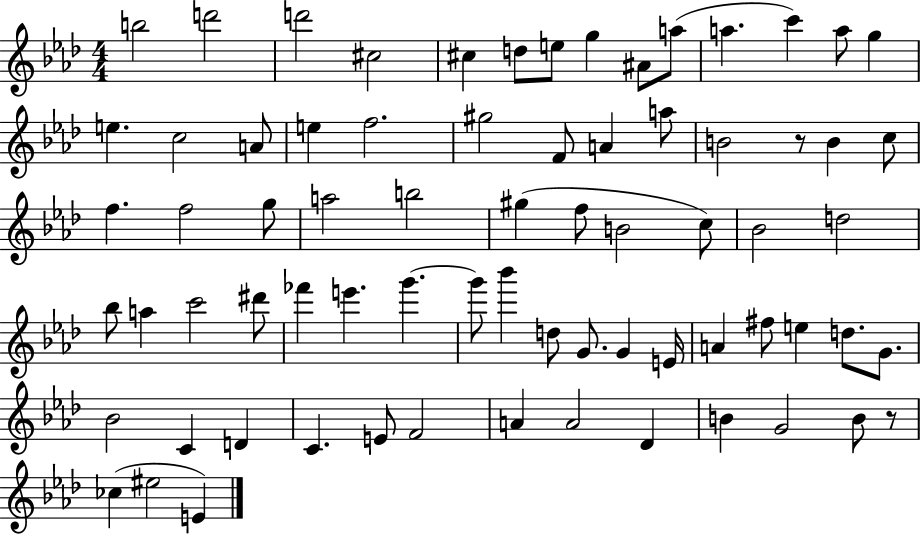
{
  \clef treble
  \numericTimeSignature
  \time 4/4
  \key aes \major
  b''2 d'''2 | d'''2 cis''2 | cis''4 d''8 e''8 g''4 ais'8 a''8( | a''4. c'''4) a''8 g''4 | \break e''4. c''2 a'8 | e''4 f''2. | gis''2 f'8 a'4 a''8 | b'2 r8 b'4 c''8 | \break f''4. f''2 g''8 | a''2 b''2 | gis''4( f''8 b'2 c''8) | bes'2 d''2 | \break bes''8 a''4 c'''2 dis'''8 | fes'''4 e'''4. g'''4.~ | g'''8 bes'''4 d''8 g'8. g'4 e'16 | a'4 fis''8 e''4 d''8. g'8. | \break bes'2 c'4 d'4 | c'4. e'8 f'2 | a'4 a'2 des'4 | b'4 g'2 b'8 r8 | \break ces''4( eis''2 e'4) | \bar "|."
}